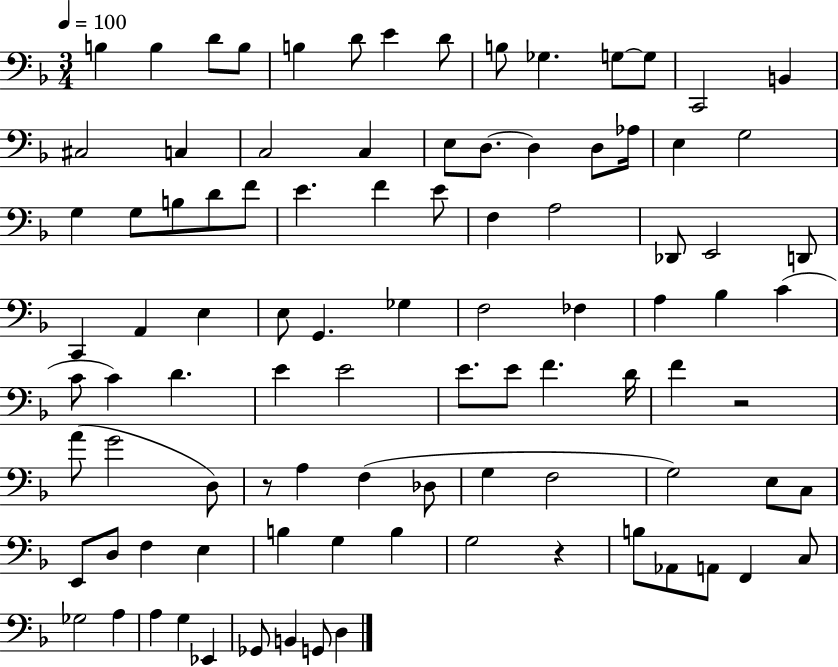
{
  \clef bass
  \numericTimeSignature
  \time 3/4
  \key f \major
  \tempo 4 = 100
  b4 b4 d'8 b8 | b4 d'8 e'4 d'8 | b8 ges4. g8~ g8 | c,2 b,4 | \break cis2 c4 | c2 c4 | e8 d8.~ d4 d8 aes16 | e4 g2 | \break g4 g8 b8 d'8 f'8 | e'4. f'4 e'8 | f4 a2 | des,8 e,2 d,8 | \break c,4 a,4 e4 | e8 g,4. ges4 | f2 fes4 | a4 bes4 c'4( | \break c'8 c'4) d'4. | e'4 e'2 | e'8. e'8 f'4. d'16 | f'4 r2 | \break a'8( g'2 d8) | r8 a4 f4( des8 | g4 f2 | g2) e8 c8 | \break e,8 d8 f4 e4 | b4 g4 b4 | g2 r4 | b8 aes,8 a,8 f,4 c8 | \break ges2 a4 | a4 g4 ees,4 | ges,8 b,4 g,8 d4 | \bar "|."
}